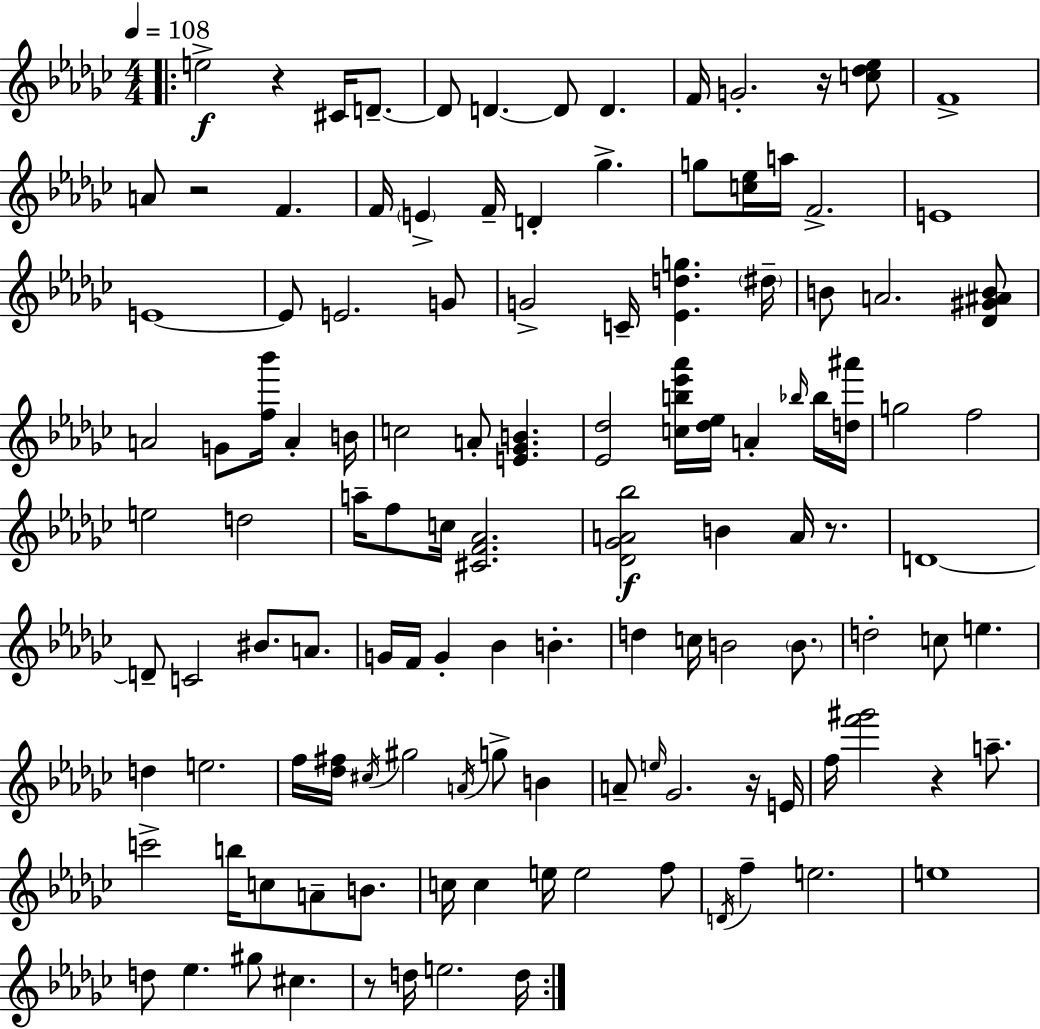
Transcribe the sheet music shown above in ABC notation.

X:1
T:
M:4/4
L:1/8
Q:1/4=108
K:Ebm
|: !f!!accent!=e4 z2 ^C/2 !tenuto!=D3/2- | =D =D3- =D =D3 | F/2 .=G6 z/2 [=cde] | !accent!F8 |
=A z4 F3 | F/2 !accent!=E2 !tenuto!F/2 .=D2 !accent!g3 | =g [=ce]/2 =a/2 !accent!F6 | =E8 |
=E8- | =E =E6 =G | !accent!=G4 !tenuto!=C/2 [E=d=g]3 !tenuto!^d/2 | =B =A6 [D^G^A=B] |
=A4 =G [fb']/2 .=A2 =B/2 | =c4 .=A [=EG=B]3 | [Ed]4 [=c=be'a']/2 [de]/2 .=A2 {_b/2} _b/2 [=d^a']/2 | =g4 f4 |
=e4 =d4 | !tenuto!=a/2 f =c/2 [^CF_A]6 | !f![DG=Ab]4 =B2 =A/2 z3/2 | =D8- |
!tenuto!=D =C4 ^B3/2 =A3/2 | =G/2 F/2 .=G2 B2 .=B3 | =d2 =c/2 =B4 =B3/2 | .=d4 =c =e3 |
=d2 =e6 | f/2 [d^f]/2 {/^c/2} ^g4 {/=A/2} !accent!=g =B2 | !tenuto!=A {=e/2} G6 z/2 =E/2 | f/2 [f'^g']4 z2 !tenuto!=a3/2 |
!accent!=c'4 =b/2 =c !tenuto!=A =B3/2 | =c/2 =c2 =e/2 =e4 f | {/=D/2} !tenuto!f2 =e6 | =e8 |
=d e3 ^g ^c3 | z =d/2 =e6 =d/2 :|